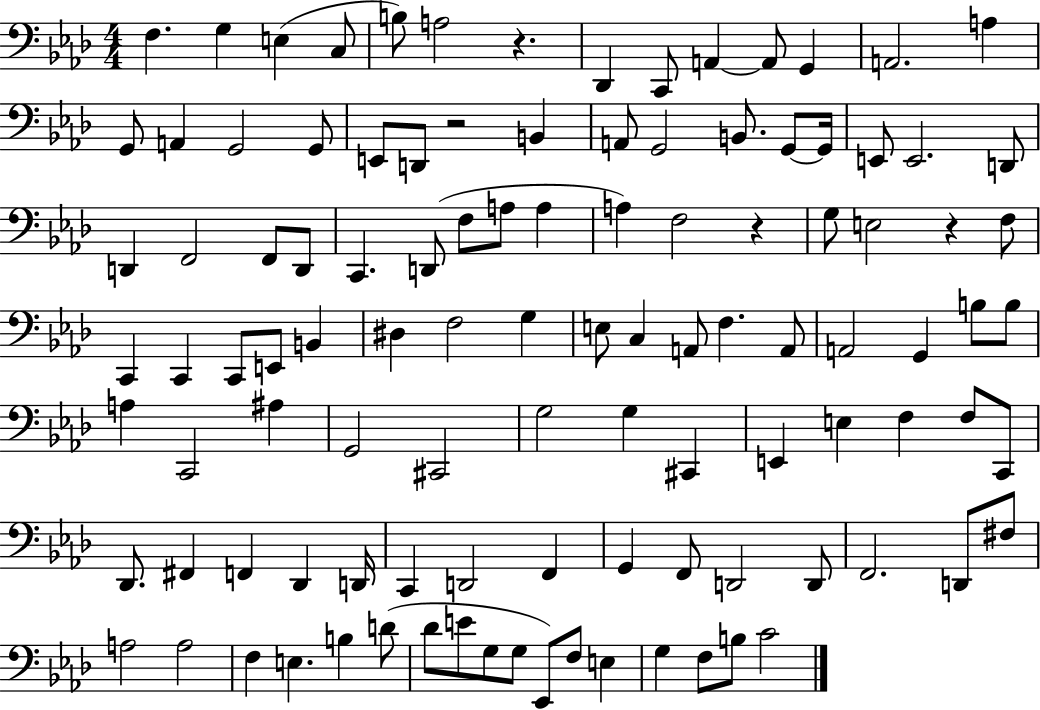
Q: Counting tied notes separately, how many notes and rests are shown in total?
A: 108